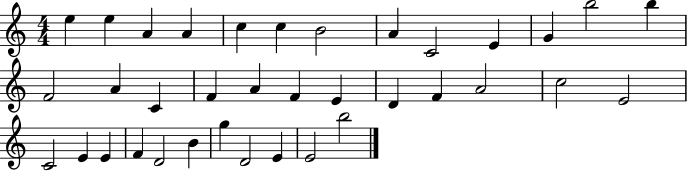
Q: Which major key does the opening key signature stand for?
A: C major